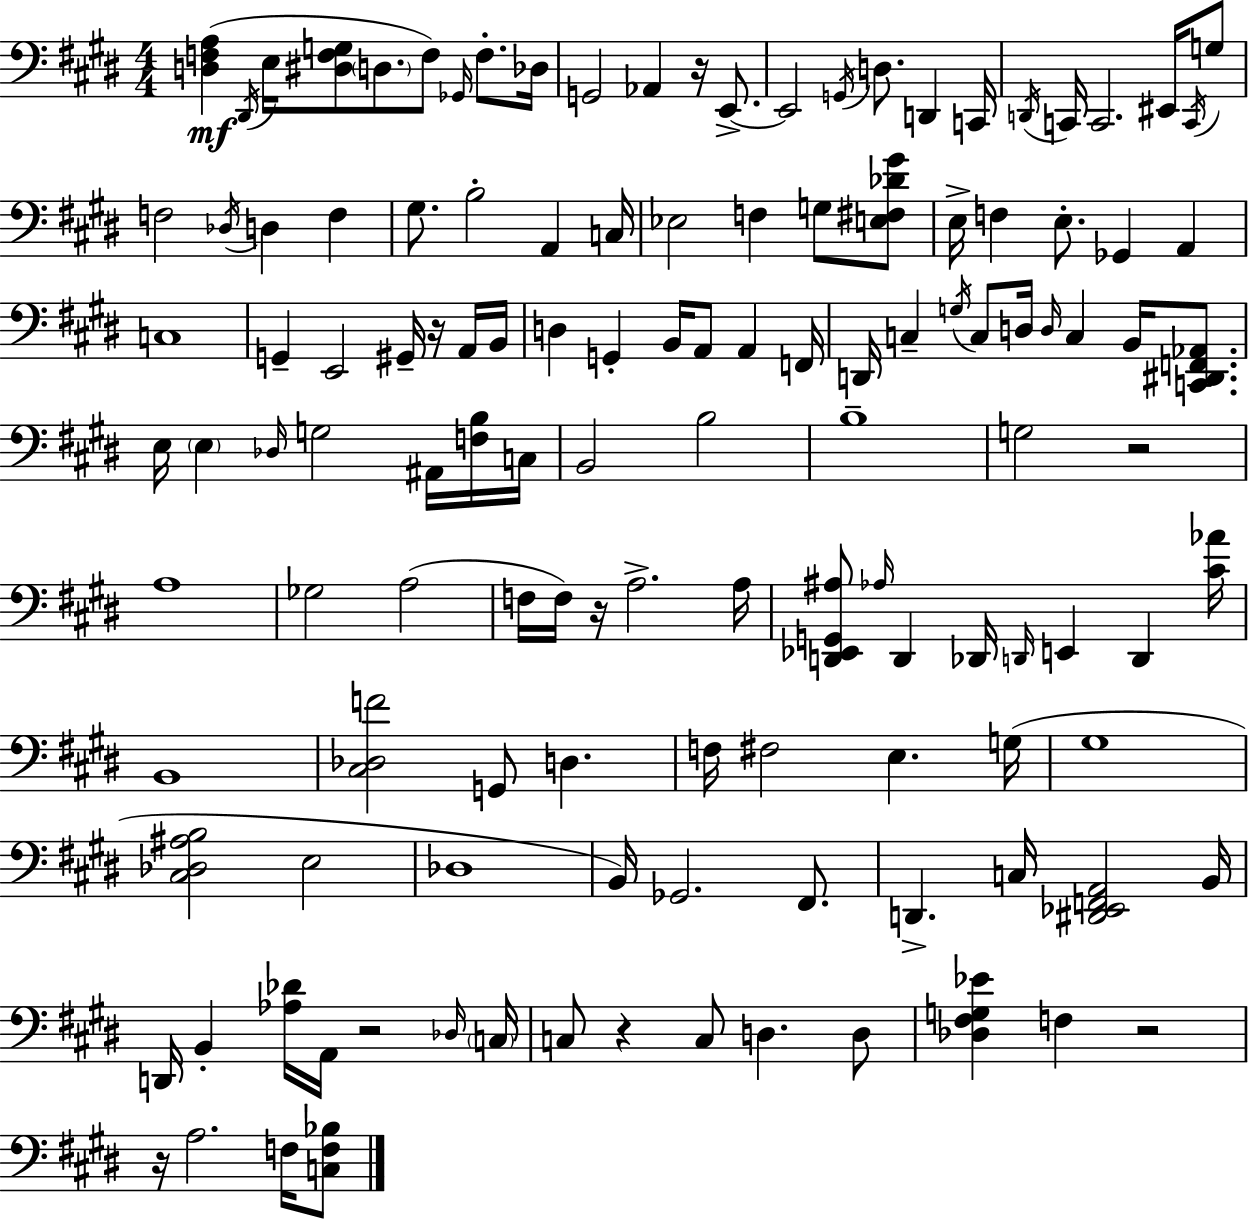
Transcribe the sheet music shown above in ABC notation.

X:1
T:
M:4/4
L:1/8
K:E clef=bass
(!mf![=D,=F,A,]2 {/^D,,/2} E,/2 [^D,=F,=G,] =D,3/2 =F,) {_G,,/2} .=F,3/2 _D,/2 | =G,,4 _A,,2 z/2 !accent!E,,3/2- | E,,4 {/=G,,/2} =D,3/2 =D,,2 =C,,/2 | {/=D,,/2} =C,,/2 =C,,6 ^E,,/2 {/=C,,/2} =G, |
=F,4 {/_D,/2} =D,2 =F,2 | G,3/2 .B,4 A,,2 =C,/2 | _E,4 =F,2 =G, [=E,^F,_D^G] | !accent!E,/2 =F,2 .E,3/2 _G,,2 A,,2 |
=C,8 | !tenuto!=G,,2 E,,4 !tenuto!^G,,/2 z/2 A,,/2 B,,/2 | =D,2 .=G,,2 B,,/2 A,, A,,2 =F,,/2 | =D,,/2 !tenuto!=C,2 {/=G,/2} =C, =D,/2 {=D,/2} =C,2 B,,/2 [=C,,^D,,=F,,_A,,]3/2 |
E,/2 E,2 {_D,/2} =G,4 ^A,,/2 [=F,B,]/2 =C,/2 | B,,4 B,4 | !tenuto!B,8 | =G,4 z4 |
A,8 | _G,4 (A,4 | =F,/2 =F,/2) z/2 !accent!A,6 A,/2 | [=D,,_E,,=G,,^A,] {_A,/2} =D,,2 _D,,/2 {=D,,/2} =E,,2 =D,,2 [C_A]/2 |
B,,8 | [C,_D,=F]4 =G,, =D,3 | =F,/2 ^F,4 E,3 (=G,/2 | G,8 |
[C,_D,^A,B,]4 E,4 | _D,8 | B,,/2) _G,,6 F,,3/2 | !accent!=D,,3 =C,/2 [^D,,_E,,=F,,A,,]4 B,,/2 |
=D,,/2 .B,,2 [_A,_D]/2 =A,,/2 z4 {_D,/2} =C,/2 | =C, z2 =C, =D,3 =D, | [_D,F,=G,_E]2 =F,2 z4 | z/2 A,6 =F,/2 [=C,=F,_B,] |]